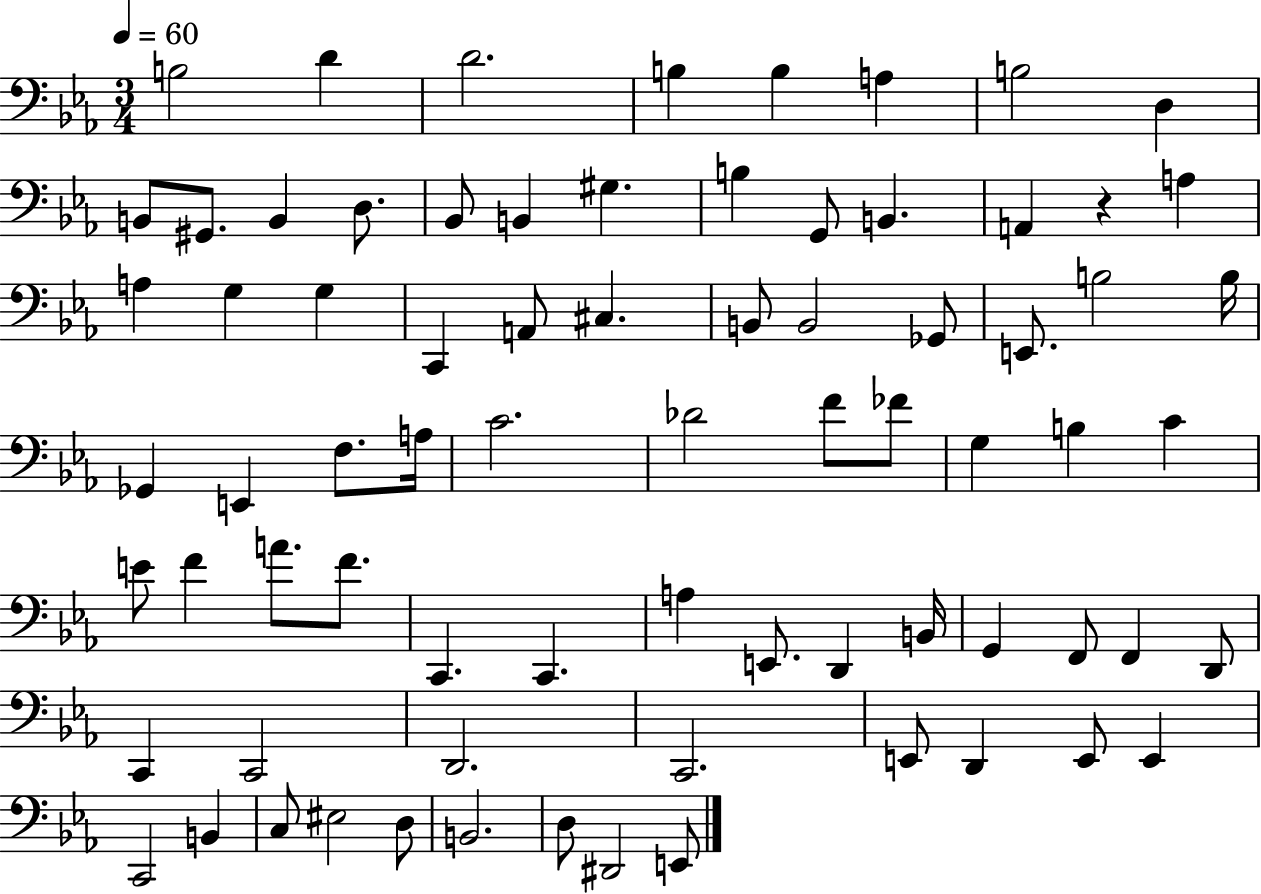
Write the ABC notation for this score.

X:1
T:
M:3/4
L:1/8
Q:1/4=60
K:Eb clef=bass
=B,4 D2 | D6 | =B,2 =B,2 =A,2 | =B,4 D,2 |
=B,, ^G,,3/2 =B,,2 D,3/2 | B,, =B,,2 ^G,3 | =B,2 G,, =B,,3 | =A,,2 z2 =A,2 |
=A,2 G,2 G,2 | C,,2 =A,, ^C,3 | =B,, =B,,4 _G,, | =E,,3/2 =B,4 =B,/2 |
_G,,2 =E,,2 F,3/2 =A,/2 | C6 | _D4 F _F | G,2 =B,2 C2 |
=E F2 =A3/2 F3/2 | C,,3 C,,3 | =A,2 =E,,3/2 D,,2 =B,,/2 | G,,2 F,, F,,2 D,, |
C,,2 C,,4 | D,,6 | C,,6 | =E,, D,,2 =E,, =E,,2 |
C,,4 =B,,2 | C, ^E,4 D, | =B,,6 | D, ^D,,4 =E,, |]